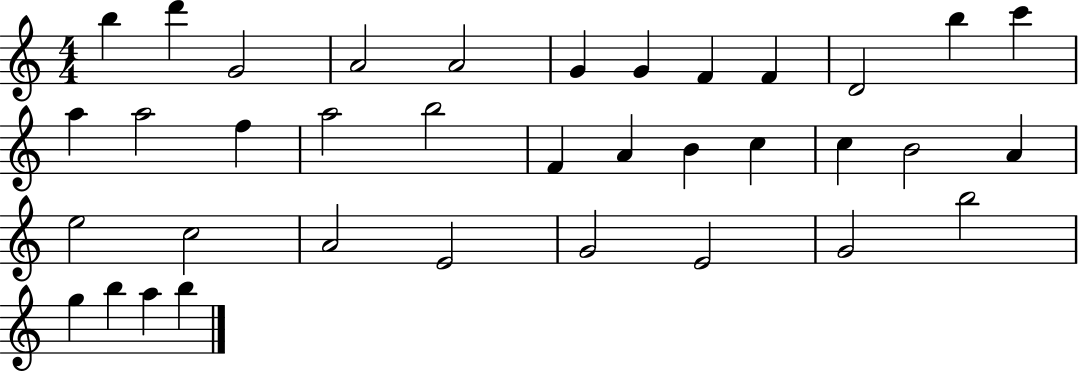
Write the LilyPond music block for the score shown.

{
  \clef treble
  \numericTimeSignature
  \time 4/4
  \key c \major
  b''4 d'''4 g'2 | a'2 a'2 | g'4 g'4 f'4 f'4 | d'2 b''4 c'''4 | \break a''4 a''2 f''4 | a''2 b''2 | f'4 a'4 b'4 c''4 | c''4 b'2 a'4 | \break e''2 c''2 | a'2 e'2 | g'2 e'2 | g'2 b''2 | \break g''4 b''4 a''4 b''4 | \bar "|."
}